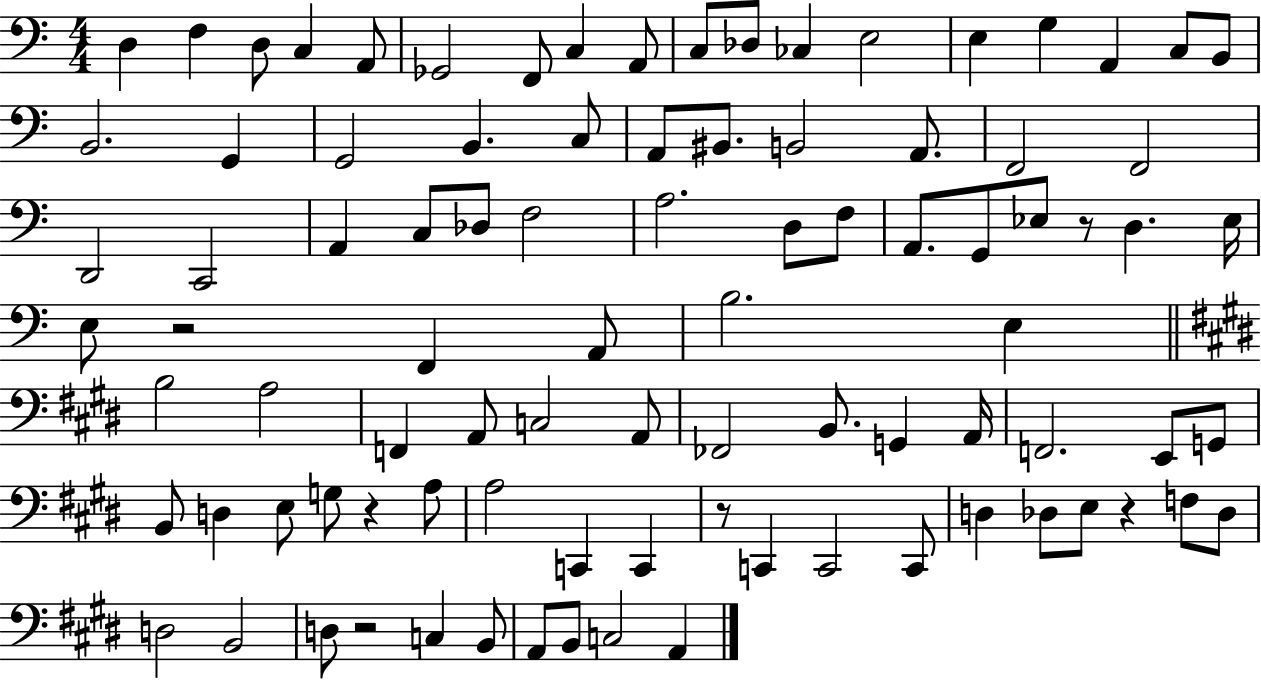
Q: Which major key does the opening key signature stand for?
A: C major